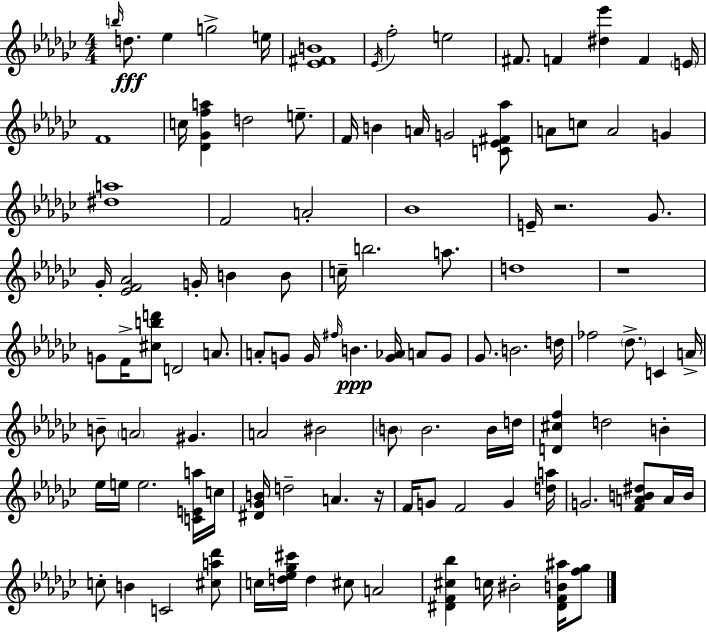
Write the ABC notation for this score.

X:1
T:
M:4/4
L:1/8
K:Ebm
{=b/2} !fff!=d3/2 e2 !accent!=g4 =e/2 | [E^F=B]8 | {/E/2} .f4 =e4 | ^F3/2 =F2 [^de']2 =F2 =E/2 |
F8 | =c/2 [DGf=a]2 =d4 !tenuto!=e3/2 | F/2 =B2 =A/2 =G4 [=CE^F_a] | =A =c =A4 =G2 |
[^d=a]8 | F4 .=A4 | B8 | !tenuto!=E/2 z6 G3/2 |
.G/2 [EFA]4 .=G/2 =B2 =B | !tenuto!=c/2 =b6 =a3/2 | =d8 | z8 |
=G !accent!F/2 [^c=b=d'] =D4 =A3/2 | .=A =G =G/2 {^f/2} !ppp!=B3 [=G_A]/2 =A =G | G3/2 =B6 =d/2 | _f4 !accent!d3/2 =C2 !accent!=A/2 |
!tenuto!=B =A4 ^G3 | =A4 ^B4 | =B =B6 =B/2 =d/2 | [=D^cf]2 =d4 .=B2 |
e/2 =e/2 =e6 [=C=E=a]/2 =c/2 | [^DG=B]/2 !tenuto!=d4 =A3 z/2 | F/2 =G F4 =G2 [=d=a]/2 | =G6 [F=A=B^d] =A/2 =B/2 |
.=c =B2 =C4 [^c=ad'] | =c/2 [=deg^c']/2 =d2 ^c =A4 | [^DF^cb]2 =c/2 .^B4 [^DF=B^a]/2 [fg] |]